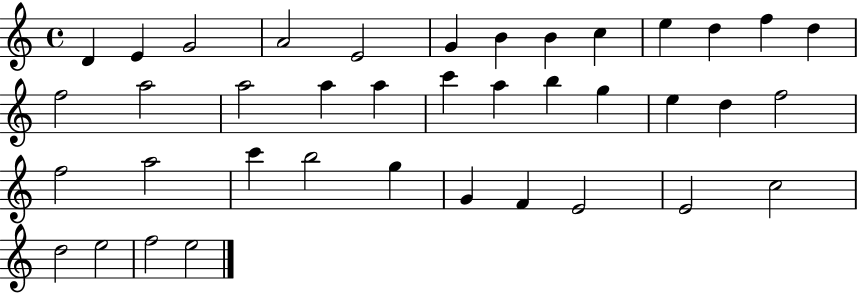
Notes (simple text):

D4/q E4/q G4/h A4/h E4/h G4/q B4/q B4/q C5/q E5/q D5/q F5/q D5/q F5/h A5/h A5/h A5/q A5/q C6/q A5/q B5/q G5/q E5/q D5/q F5/h F5/h A5/h C6/q B5/h G5/q G4/q F4/q E4/h E4/h C5/h D5/h E5/h F5/h E5/h